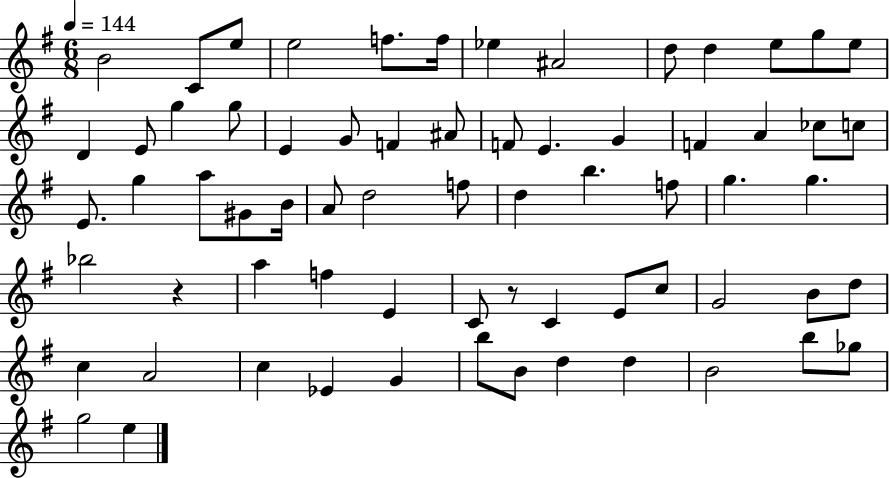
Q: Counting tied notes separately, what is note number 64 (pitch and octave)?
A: Gb5